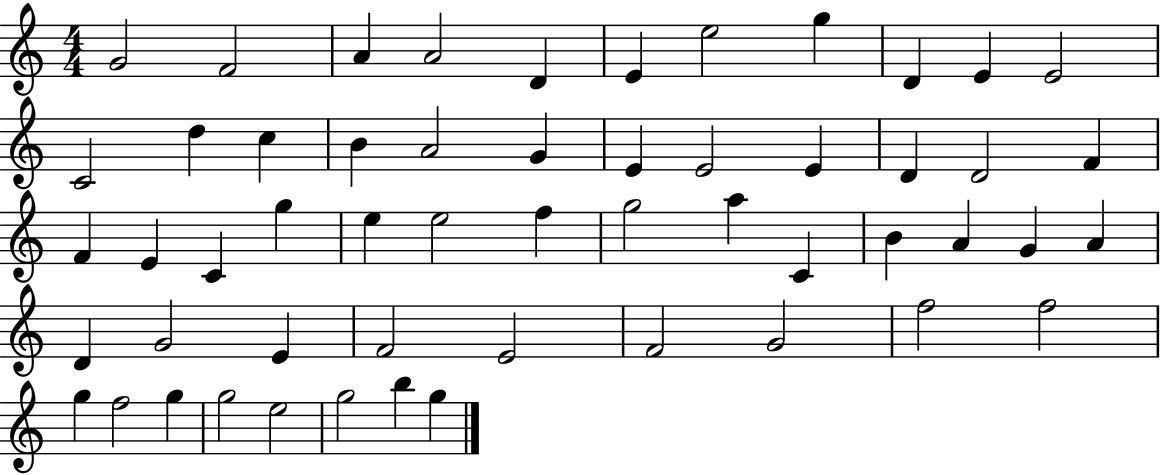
G4/h F4/h A4/q A4/h D4/q E4/q E5/h G5/q D4/q E4/q E4/h C4/h D5/q C5/q B4/q A4/h G4/q E4/q E4/h E4/q D4/q D4/h F4/q F4/q E4/q C4/q G5/q E5/q E5/h F5/q G5/h A5/q C4/q B4/q A4/q G4/q A4/q D4/q G4/h E4/q F4/h E4/h F4/h G4/h F5/h F5/h G5/q F5/h G5/q G5/h E5/h G5/h B5/q G5/q